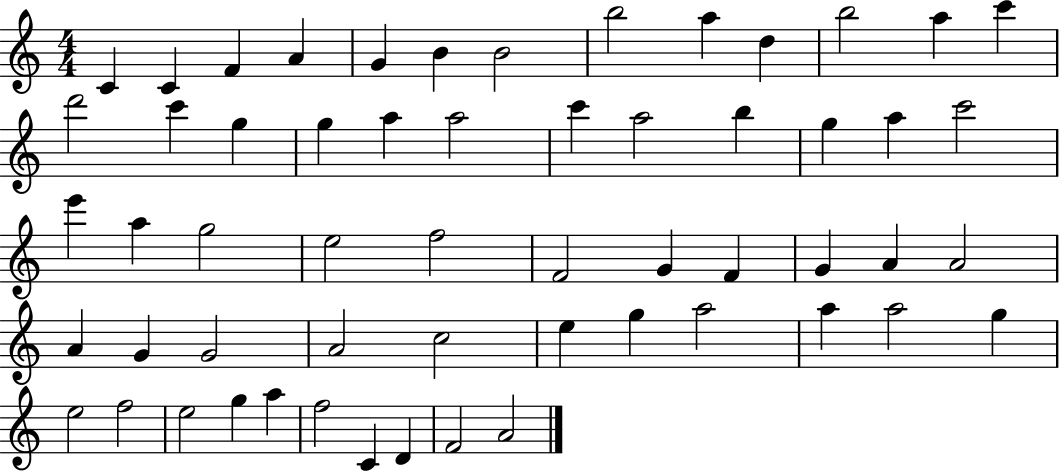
X:1
T:
M:4/4
L:1/8
K:C
C2 C2 F2 A2 | G2 B2 B4 | b4 a2 d2 | b4 a2 c'2 |
d'4 c'2 g2 | g2 a2 a4 | c'2 a4 b2 | g2 a2 c'4 |
e'2 a2 g4 | e4 f4 | F4 G2 F2 | G2 A2 A4 |
A2 G2 G4 | A4 c4 | e2 g2 a4 | a2 a4 g2 |
e4 f4 | e4 g2 a2 | f4 C2 D2 | F4 A4 |]